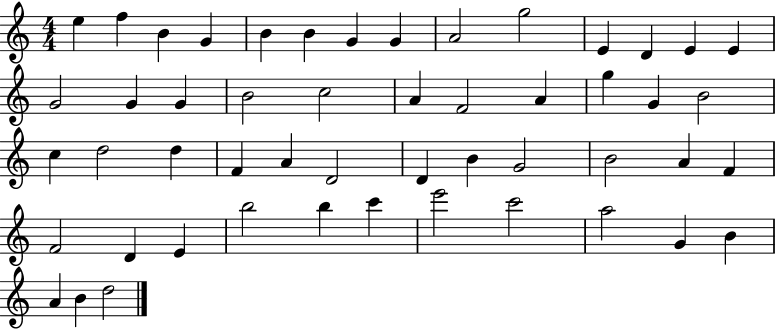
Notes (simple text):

E5/q F5/q B4/q G4/q B4/q B4/q G4/q G4/q A4/h G5/h E4/q D4/q E4/q E4/q G4/h G4/q G4/q B4/h C5/h A4/q F4/h A4/q G5/q G4/q B4/h C5/q D5/h D5/q F4/q A4/q D4/h D4/q B4/q G4/h B4/h A4/q F4/q F4/h D4/q E4/q B5/h B5/q C6/q E6/h C6/h A5/h G4/q B4/q A4/q B4/q D5/h